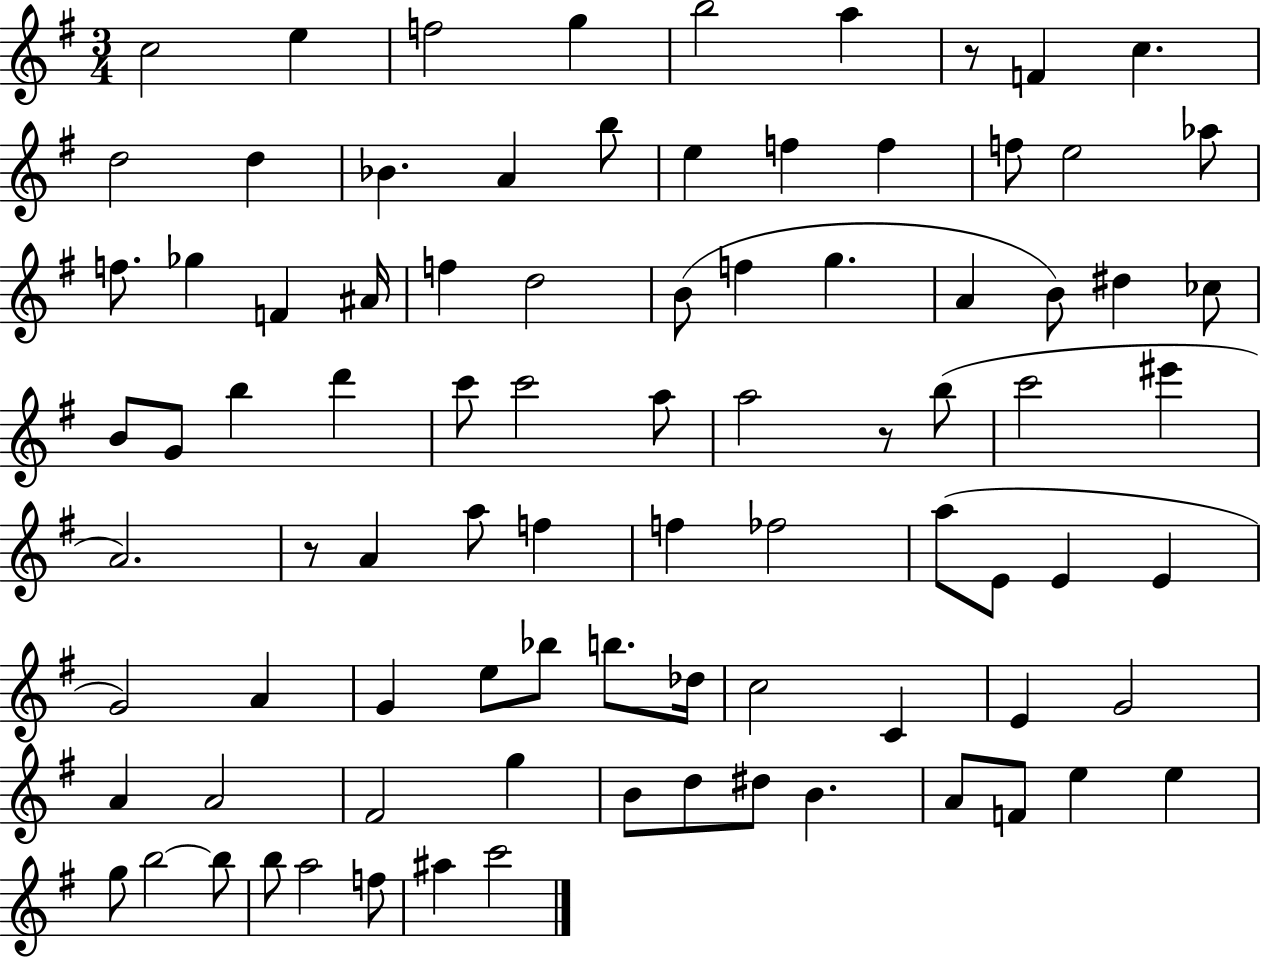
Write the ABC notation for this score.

X:1
T:
M:3/4
L:1/8
K:G
c4 e2 | =f4 g2 | b4 a2 | z =F2 c3 |
d4 d2 | _B3 A2 =b | e2 =f2 =f2 | =f e4 _a |
=f3/2 _g2 =F2 ^A/2 | =f2 d4 | (B =f2 g3 | A2 B) ^d2 _c |
B G b2 d'2 | c' c'4 a | a4 z (b | c'4 ^e'2 |
A6) | z A2 a =f2 | =f2 _f4 | (a E E2 E2 |
G4) A2 | G2 e _b =b3/2 _d/2 | c4 C2 | E2 G4 |
A2 A4 | F4 g2 | B d ^d B3 | A =F e2 e2 |
g b4- b | b a4 =f | ^a2 c'4 |]